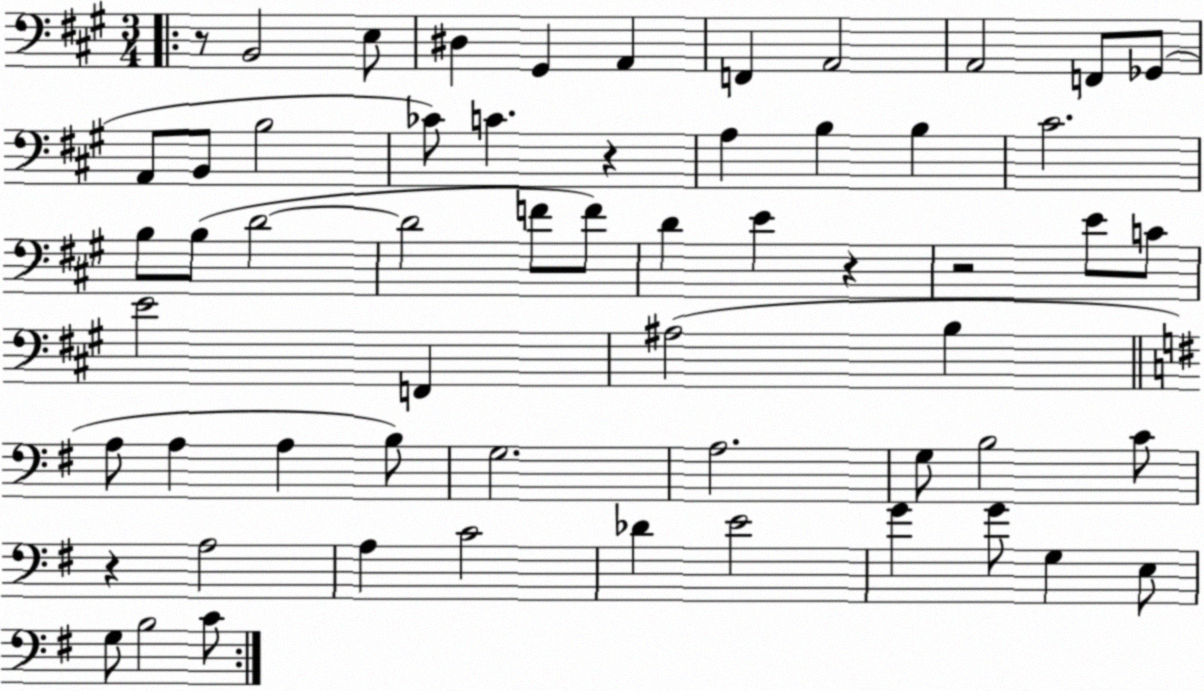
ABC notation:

X:1
T:
M:3/4
L:1/8
K:A clef=bass
|: z B,,4 E, | ^D,2 G,,2 A,,2 | =F,,2 A,,4 | A,,4 =F,, (_G,, |
A,, B,, B,4 | _C) =C3 z2 | A,2 B,2 B,2 | C6 |
B, (B, D4- | D4 =F =F) | D2 E2 z2 | z4 E =C |
E4 =F,,2 | (^A,4 B,2 ||
K:Em clef=bass
A, A,2 A,2 B,) | G,6 | A,6 | G, B,4 C |
z2 A,4 | A,2 C4 | _D2 E4 | G2 G G,2 E, |
G, B,4 C :|